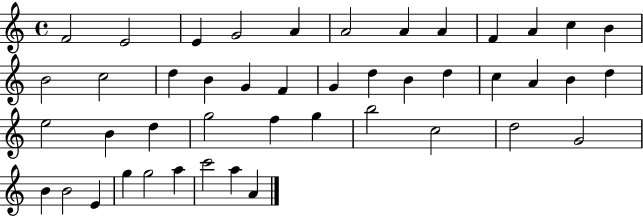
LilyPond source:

{
  \clef treble
  \time 4/4
  \defaultTimeSignature
  \key c \major
  f'2 e'2 | e'4 g'2 a'4 | a'2 a'4 a'4 | f'4 a'4 c''4 b'4 | \break b'2 c''2 | d''4 b'4 g'4 f'4 | g'4 d''4 b'4 d''4 | c''4 a'4 b'4 d''4 | \break e''2 b'4 d''4 | g''2 f''4 g''4 | b''2 c''2 | d''2 g'2 | \break b'4 b'2 e'4 | g''4 g''2 a''4 | c'''2 a''4 a'4 | \bar "|."
}